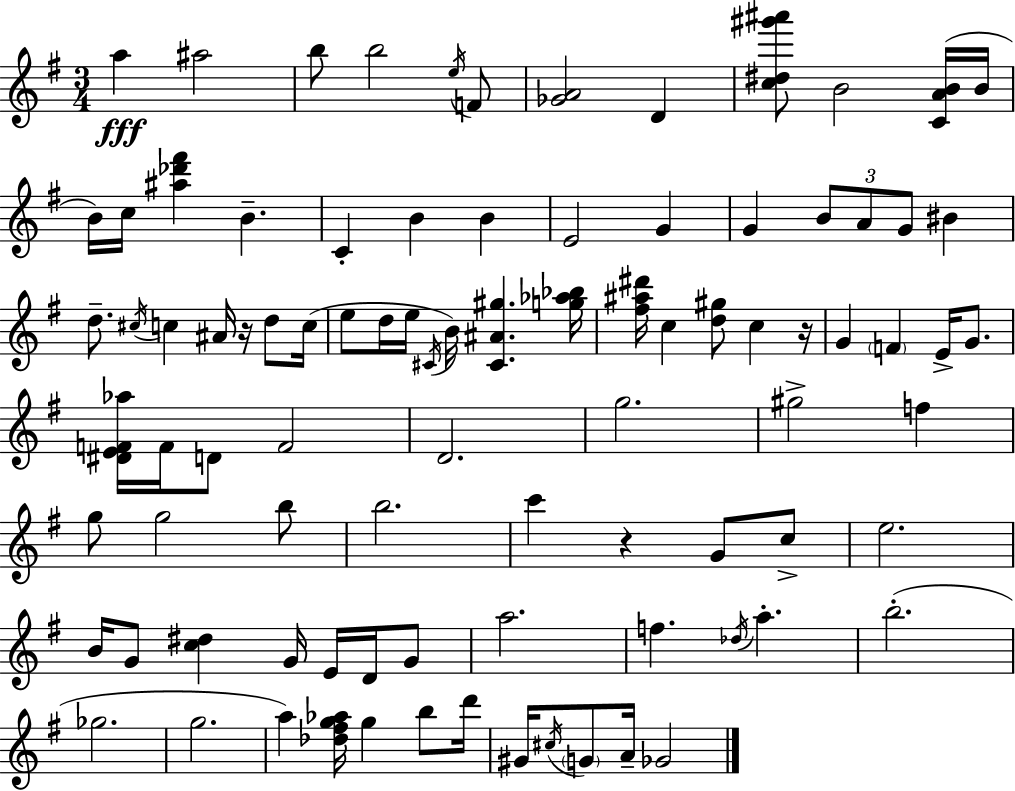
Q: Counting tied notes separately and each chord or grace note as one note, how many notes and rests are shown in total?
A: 90